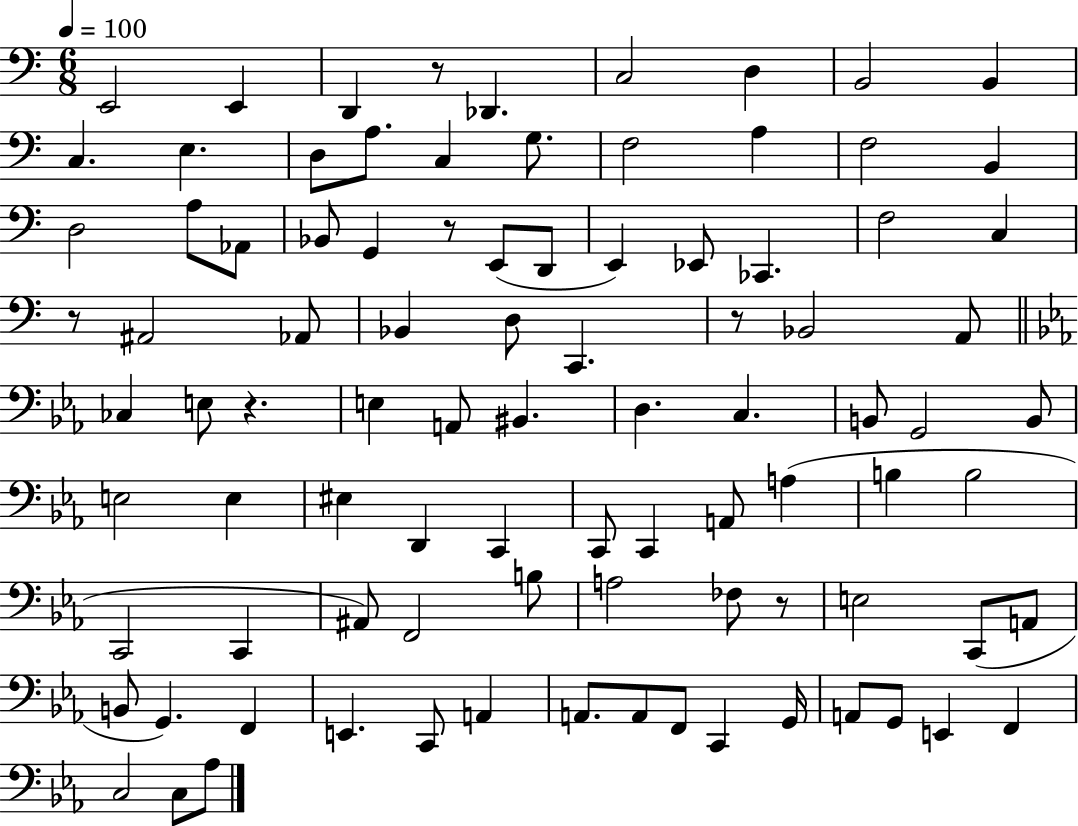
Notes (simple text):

E2/h E2/q D2/q R/e Db2/q. C3/h D3/q B2/h B2/q C3/q. E3/q. D3/e A3/e. C3/q G3/e. F3/h A3/q F3/h B2/q D3/h A3/e Ab2/e Bb2/e G2/q R/e E2/e D2/e E2/q Eb2/e Cb2/q. F3/h C3/q R/e A#2/h Ab2/e Bb2/q D3/e C2/q. R/e Bb2/h A2/e Cb3/q E3/e R/q. E3/q A2/e B#2/q. D3/q. C3/q. B2/e G2/h B2/e E3/h E3/q E#3/q D2/q C2/q C2/e C2/q A2/e A3/q B3/q B3/h C2/h C2/q A#2/e F2/h B3/e A3/h Fb3/e R/e E3/h C2/e A2/e B2/e G2/q. F2/q E2/q. C2/e A2/q A2/e. A2/e F2/e C2/q G2/s A2/e G2/e E2/q F2/q C3/h C3/e Ab3/e